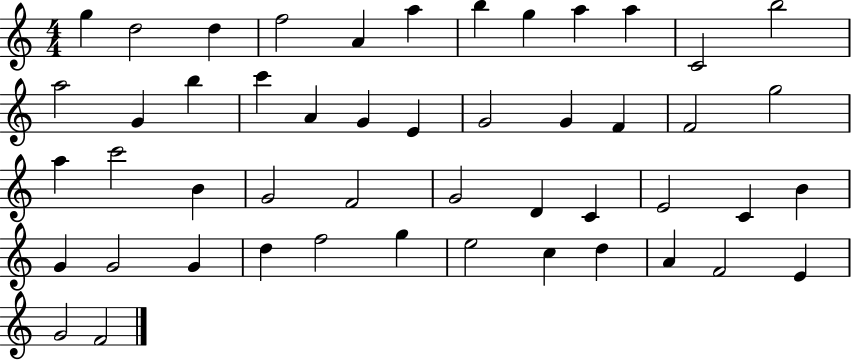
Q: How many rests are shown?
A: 0